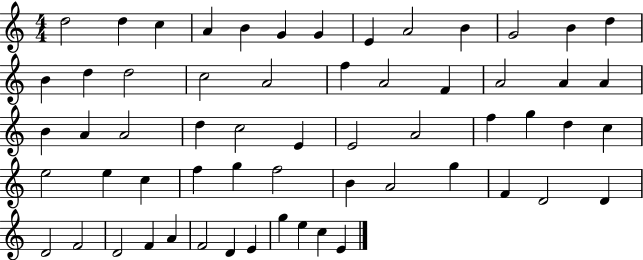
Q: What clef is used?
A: treble